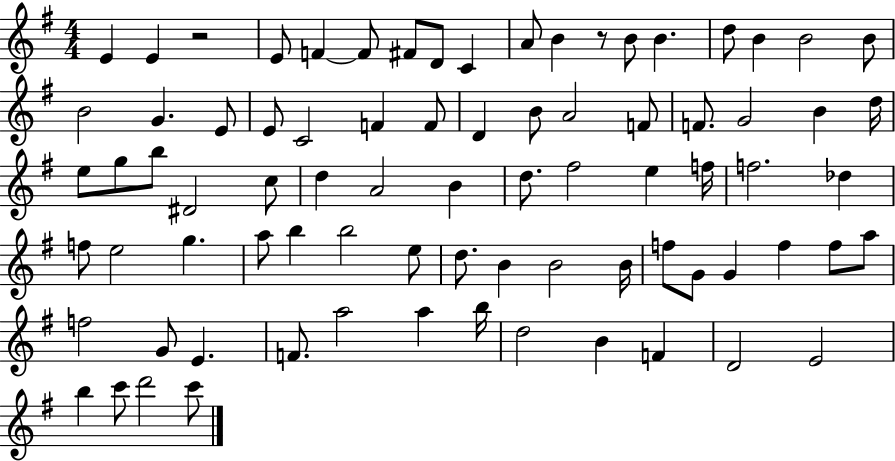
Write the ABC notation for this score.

X:1
T:
M:4/4
L:1/8
K:G
E2 E2 z4 | E =F2- =F ^F D C2 | A B2 z B B3 | d B2 B4 B |
B4 G3 E | E C4 =F2 =F | D2 B A4 =F | =F3/2 G4 B2 d/2 |
e g b ^D4 c | d2 A4 B2 | d3/2 f4 e2 =f/2 | =f6 _d2 |
=f e4 g3 | a b2 b4 e | d3/2 B2 B4 B/2 | =f G G2 =f2 =f a |
=f4 G E3 | =F3/2 a4 a2 b/2 | d4 B2 =F2 | D4 E4 |
b2 c' d'4 c' |]